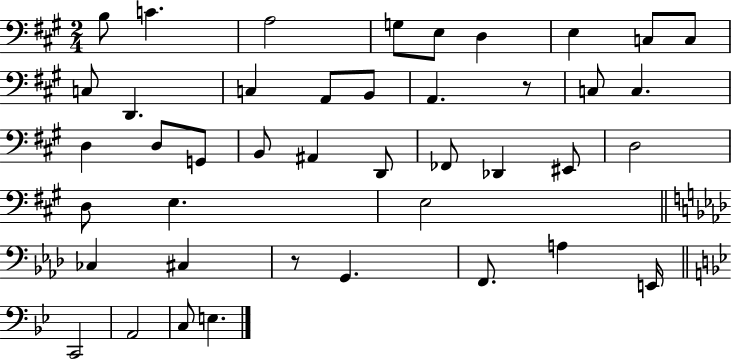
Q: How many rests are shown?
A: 2